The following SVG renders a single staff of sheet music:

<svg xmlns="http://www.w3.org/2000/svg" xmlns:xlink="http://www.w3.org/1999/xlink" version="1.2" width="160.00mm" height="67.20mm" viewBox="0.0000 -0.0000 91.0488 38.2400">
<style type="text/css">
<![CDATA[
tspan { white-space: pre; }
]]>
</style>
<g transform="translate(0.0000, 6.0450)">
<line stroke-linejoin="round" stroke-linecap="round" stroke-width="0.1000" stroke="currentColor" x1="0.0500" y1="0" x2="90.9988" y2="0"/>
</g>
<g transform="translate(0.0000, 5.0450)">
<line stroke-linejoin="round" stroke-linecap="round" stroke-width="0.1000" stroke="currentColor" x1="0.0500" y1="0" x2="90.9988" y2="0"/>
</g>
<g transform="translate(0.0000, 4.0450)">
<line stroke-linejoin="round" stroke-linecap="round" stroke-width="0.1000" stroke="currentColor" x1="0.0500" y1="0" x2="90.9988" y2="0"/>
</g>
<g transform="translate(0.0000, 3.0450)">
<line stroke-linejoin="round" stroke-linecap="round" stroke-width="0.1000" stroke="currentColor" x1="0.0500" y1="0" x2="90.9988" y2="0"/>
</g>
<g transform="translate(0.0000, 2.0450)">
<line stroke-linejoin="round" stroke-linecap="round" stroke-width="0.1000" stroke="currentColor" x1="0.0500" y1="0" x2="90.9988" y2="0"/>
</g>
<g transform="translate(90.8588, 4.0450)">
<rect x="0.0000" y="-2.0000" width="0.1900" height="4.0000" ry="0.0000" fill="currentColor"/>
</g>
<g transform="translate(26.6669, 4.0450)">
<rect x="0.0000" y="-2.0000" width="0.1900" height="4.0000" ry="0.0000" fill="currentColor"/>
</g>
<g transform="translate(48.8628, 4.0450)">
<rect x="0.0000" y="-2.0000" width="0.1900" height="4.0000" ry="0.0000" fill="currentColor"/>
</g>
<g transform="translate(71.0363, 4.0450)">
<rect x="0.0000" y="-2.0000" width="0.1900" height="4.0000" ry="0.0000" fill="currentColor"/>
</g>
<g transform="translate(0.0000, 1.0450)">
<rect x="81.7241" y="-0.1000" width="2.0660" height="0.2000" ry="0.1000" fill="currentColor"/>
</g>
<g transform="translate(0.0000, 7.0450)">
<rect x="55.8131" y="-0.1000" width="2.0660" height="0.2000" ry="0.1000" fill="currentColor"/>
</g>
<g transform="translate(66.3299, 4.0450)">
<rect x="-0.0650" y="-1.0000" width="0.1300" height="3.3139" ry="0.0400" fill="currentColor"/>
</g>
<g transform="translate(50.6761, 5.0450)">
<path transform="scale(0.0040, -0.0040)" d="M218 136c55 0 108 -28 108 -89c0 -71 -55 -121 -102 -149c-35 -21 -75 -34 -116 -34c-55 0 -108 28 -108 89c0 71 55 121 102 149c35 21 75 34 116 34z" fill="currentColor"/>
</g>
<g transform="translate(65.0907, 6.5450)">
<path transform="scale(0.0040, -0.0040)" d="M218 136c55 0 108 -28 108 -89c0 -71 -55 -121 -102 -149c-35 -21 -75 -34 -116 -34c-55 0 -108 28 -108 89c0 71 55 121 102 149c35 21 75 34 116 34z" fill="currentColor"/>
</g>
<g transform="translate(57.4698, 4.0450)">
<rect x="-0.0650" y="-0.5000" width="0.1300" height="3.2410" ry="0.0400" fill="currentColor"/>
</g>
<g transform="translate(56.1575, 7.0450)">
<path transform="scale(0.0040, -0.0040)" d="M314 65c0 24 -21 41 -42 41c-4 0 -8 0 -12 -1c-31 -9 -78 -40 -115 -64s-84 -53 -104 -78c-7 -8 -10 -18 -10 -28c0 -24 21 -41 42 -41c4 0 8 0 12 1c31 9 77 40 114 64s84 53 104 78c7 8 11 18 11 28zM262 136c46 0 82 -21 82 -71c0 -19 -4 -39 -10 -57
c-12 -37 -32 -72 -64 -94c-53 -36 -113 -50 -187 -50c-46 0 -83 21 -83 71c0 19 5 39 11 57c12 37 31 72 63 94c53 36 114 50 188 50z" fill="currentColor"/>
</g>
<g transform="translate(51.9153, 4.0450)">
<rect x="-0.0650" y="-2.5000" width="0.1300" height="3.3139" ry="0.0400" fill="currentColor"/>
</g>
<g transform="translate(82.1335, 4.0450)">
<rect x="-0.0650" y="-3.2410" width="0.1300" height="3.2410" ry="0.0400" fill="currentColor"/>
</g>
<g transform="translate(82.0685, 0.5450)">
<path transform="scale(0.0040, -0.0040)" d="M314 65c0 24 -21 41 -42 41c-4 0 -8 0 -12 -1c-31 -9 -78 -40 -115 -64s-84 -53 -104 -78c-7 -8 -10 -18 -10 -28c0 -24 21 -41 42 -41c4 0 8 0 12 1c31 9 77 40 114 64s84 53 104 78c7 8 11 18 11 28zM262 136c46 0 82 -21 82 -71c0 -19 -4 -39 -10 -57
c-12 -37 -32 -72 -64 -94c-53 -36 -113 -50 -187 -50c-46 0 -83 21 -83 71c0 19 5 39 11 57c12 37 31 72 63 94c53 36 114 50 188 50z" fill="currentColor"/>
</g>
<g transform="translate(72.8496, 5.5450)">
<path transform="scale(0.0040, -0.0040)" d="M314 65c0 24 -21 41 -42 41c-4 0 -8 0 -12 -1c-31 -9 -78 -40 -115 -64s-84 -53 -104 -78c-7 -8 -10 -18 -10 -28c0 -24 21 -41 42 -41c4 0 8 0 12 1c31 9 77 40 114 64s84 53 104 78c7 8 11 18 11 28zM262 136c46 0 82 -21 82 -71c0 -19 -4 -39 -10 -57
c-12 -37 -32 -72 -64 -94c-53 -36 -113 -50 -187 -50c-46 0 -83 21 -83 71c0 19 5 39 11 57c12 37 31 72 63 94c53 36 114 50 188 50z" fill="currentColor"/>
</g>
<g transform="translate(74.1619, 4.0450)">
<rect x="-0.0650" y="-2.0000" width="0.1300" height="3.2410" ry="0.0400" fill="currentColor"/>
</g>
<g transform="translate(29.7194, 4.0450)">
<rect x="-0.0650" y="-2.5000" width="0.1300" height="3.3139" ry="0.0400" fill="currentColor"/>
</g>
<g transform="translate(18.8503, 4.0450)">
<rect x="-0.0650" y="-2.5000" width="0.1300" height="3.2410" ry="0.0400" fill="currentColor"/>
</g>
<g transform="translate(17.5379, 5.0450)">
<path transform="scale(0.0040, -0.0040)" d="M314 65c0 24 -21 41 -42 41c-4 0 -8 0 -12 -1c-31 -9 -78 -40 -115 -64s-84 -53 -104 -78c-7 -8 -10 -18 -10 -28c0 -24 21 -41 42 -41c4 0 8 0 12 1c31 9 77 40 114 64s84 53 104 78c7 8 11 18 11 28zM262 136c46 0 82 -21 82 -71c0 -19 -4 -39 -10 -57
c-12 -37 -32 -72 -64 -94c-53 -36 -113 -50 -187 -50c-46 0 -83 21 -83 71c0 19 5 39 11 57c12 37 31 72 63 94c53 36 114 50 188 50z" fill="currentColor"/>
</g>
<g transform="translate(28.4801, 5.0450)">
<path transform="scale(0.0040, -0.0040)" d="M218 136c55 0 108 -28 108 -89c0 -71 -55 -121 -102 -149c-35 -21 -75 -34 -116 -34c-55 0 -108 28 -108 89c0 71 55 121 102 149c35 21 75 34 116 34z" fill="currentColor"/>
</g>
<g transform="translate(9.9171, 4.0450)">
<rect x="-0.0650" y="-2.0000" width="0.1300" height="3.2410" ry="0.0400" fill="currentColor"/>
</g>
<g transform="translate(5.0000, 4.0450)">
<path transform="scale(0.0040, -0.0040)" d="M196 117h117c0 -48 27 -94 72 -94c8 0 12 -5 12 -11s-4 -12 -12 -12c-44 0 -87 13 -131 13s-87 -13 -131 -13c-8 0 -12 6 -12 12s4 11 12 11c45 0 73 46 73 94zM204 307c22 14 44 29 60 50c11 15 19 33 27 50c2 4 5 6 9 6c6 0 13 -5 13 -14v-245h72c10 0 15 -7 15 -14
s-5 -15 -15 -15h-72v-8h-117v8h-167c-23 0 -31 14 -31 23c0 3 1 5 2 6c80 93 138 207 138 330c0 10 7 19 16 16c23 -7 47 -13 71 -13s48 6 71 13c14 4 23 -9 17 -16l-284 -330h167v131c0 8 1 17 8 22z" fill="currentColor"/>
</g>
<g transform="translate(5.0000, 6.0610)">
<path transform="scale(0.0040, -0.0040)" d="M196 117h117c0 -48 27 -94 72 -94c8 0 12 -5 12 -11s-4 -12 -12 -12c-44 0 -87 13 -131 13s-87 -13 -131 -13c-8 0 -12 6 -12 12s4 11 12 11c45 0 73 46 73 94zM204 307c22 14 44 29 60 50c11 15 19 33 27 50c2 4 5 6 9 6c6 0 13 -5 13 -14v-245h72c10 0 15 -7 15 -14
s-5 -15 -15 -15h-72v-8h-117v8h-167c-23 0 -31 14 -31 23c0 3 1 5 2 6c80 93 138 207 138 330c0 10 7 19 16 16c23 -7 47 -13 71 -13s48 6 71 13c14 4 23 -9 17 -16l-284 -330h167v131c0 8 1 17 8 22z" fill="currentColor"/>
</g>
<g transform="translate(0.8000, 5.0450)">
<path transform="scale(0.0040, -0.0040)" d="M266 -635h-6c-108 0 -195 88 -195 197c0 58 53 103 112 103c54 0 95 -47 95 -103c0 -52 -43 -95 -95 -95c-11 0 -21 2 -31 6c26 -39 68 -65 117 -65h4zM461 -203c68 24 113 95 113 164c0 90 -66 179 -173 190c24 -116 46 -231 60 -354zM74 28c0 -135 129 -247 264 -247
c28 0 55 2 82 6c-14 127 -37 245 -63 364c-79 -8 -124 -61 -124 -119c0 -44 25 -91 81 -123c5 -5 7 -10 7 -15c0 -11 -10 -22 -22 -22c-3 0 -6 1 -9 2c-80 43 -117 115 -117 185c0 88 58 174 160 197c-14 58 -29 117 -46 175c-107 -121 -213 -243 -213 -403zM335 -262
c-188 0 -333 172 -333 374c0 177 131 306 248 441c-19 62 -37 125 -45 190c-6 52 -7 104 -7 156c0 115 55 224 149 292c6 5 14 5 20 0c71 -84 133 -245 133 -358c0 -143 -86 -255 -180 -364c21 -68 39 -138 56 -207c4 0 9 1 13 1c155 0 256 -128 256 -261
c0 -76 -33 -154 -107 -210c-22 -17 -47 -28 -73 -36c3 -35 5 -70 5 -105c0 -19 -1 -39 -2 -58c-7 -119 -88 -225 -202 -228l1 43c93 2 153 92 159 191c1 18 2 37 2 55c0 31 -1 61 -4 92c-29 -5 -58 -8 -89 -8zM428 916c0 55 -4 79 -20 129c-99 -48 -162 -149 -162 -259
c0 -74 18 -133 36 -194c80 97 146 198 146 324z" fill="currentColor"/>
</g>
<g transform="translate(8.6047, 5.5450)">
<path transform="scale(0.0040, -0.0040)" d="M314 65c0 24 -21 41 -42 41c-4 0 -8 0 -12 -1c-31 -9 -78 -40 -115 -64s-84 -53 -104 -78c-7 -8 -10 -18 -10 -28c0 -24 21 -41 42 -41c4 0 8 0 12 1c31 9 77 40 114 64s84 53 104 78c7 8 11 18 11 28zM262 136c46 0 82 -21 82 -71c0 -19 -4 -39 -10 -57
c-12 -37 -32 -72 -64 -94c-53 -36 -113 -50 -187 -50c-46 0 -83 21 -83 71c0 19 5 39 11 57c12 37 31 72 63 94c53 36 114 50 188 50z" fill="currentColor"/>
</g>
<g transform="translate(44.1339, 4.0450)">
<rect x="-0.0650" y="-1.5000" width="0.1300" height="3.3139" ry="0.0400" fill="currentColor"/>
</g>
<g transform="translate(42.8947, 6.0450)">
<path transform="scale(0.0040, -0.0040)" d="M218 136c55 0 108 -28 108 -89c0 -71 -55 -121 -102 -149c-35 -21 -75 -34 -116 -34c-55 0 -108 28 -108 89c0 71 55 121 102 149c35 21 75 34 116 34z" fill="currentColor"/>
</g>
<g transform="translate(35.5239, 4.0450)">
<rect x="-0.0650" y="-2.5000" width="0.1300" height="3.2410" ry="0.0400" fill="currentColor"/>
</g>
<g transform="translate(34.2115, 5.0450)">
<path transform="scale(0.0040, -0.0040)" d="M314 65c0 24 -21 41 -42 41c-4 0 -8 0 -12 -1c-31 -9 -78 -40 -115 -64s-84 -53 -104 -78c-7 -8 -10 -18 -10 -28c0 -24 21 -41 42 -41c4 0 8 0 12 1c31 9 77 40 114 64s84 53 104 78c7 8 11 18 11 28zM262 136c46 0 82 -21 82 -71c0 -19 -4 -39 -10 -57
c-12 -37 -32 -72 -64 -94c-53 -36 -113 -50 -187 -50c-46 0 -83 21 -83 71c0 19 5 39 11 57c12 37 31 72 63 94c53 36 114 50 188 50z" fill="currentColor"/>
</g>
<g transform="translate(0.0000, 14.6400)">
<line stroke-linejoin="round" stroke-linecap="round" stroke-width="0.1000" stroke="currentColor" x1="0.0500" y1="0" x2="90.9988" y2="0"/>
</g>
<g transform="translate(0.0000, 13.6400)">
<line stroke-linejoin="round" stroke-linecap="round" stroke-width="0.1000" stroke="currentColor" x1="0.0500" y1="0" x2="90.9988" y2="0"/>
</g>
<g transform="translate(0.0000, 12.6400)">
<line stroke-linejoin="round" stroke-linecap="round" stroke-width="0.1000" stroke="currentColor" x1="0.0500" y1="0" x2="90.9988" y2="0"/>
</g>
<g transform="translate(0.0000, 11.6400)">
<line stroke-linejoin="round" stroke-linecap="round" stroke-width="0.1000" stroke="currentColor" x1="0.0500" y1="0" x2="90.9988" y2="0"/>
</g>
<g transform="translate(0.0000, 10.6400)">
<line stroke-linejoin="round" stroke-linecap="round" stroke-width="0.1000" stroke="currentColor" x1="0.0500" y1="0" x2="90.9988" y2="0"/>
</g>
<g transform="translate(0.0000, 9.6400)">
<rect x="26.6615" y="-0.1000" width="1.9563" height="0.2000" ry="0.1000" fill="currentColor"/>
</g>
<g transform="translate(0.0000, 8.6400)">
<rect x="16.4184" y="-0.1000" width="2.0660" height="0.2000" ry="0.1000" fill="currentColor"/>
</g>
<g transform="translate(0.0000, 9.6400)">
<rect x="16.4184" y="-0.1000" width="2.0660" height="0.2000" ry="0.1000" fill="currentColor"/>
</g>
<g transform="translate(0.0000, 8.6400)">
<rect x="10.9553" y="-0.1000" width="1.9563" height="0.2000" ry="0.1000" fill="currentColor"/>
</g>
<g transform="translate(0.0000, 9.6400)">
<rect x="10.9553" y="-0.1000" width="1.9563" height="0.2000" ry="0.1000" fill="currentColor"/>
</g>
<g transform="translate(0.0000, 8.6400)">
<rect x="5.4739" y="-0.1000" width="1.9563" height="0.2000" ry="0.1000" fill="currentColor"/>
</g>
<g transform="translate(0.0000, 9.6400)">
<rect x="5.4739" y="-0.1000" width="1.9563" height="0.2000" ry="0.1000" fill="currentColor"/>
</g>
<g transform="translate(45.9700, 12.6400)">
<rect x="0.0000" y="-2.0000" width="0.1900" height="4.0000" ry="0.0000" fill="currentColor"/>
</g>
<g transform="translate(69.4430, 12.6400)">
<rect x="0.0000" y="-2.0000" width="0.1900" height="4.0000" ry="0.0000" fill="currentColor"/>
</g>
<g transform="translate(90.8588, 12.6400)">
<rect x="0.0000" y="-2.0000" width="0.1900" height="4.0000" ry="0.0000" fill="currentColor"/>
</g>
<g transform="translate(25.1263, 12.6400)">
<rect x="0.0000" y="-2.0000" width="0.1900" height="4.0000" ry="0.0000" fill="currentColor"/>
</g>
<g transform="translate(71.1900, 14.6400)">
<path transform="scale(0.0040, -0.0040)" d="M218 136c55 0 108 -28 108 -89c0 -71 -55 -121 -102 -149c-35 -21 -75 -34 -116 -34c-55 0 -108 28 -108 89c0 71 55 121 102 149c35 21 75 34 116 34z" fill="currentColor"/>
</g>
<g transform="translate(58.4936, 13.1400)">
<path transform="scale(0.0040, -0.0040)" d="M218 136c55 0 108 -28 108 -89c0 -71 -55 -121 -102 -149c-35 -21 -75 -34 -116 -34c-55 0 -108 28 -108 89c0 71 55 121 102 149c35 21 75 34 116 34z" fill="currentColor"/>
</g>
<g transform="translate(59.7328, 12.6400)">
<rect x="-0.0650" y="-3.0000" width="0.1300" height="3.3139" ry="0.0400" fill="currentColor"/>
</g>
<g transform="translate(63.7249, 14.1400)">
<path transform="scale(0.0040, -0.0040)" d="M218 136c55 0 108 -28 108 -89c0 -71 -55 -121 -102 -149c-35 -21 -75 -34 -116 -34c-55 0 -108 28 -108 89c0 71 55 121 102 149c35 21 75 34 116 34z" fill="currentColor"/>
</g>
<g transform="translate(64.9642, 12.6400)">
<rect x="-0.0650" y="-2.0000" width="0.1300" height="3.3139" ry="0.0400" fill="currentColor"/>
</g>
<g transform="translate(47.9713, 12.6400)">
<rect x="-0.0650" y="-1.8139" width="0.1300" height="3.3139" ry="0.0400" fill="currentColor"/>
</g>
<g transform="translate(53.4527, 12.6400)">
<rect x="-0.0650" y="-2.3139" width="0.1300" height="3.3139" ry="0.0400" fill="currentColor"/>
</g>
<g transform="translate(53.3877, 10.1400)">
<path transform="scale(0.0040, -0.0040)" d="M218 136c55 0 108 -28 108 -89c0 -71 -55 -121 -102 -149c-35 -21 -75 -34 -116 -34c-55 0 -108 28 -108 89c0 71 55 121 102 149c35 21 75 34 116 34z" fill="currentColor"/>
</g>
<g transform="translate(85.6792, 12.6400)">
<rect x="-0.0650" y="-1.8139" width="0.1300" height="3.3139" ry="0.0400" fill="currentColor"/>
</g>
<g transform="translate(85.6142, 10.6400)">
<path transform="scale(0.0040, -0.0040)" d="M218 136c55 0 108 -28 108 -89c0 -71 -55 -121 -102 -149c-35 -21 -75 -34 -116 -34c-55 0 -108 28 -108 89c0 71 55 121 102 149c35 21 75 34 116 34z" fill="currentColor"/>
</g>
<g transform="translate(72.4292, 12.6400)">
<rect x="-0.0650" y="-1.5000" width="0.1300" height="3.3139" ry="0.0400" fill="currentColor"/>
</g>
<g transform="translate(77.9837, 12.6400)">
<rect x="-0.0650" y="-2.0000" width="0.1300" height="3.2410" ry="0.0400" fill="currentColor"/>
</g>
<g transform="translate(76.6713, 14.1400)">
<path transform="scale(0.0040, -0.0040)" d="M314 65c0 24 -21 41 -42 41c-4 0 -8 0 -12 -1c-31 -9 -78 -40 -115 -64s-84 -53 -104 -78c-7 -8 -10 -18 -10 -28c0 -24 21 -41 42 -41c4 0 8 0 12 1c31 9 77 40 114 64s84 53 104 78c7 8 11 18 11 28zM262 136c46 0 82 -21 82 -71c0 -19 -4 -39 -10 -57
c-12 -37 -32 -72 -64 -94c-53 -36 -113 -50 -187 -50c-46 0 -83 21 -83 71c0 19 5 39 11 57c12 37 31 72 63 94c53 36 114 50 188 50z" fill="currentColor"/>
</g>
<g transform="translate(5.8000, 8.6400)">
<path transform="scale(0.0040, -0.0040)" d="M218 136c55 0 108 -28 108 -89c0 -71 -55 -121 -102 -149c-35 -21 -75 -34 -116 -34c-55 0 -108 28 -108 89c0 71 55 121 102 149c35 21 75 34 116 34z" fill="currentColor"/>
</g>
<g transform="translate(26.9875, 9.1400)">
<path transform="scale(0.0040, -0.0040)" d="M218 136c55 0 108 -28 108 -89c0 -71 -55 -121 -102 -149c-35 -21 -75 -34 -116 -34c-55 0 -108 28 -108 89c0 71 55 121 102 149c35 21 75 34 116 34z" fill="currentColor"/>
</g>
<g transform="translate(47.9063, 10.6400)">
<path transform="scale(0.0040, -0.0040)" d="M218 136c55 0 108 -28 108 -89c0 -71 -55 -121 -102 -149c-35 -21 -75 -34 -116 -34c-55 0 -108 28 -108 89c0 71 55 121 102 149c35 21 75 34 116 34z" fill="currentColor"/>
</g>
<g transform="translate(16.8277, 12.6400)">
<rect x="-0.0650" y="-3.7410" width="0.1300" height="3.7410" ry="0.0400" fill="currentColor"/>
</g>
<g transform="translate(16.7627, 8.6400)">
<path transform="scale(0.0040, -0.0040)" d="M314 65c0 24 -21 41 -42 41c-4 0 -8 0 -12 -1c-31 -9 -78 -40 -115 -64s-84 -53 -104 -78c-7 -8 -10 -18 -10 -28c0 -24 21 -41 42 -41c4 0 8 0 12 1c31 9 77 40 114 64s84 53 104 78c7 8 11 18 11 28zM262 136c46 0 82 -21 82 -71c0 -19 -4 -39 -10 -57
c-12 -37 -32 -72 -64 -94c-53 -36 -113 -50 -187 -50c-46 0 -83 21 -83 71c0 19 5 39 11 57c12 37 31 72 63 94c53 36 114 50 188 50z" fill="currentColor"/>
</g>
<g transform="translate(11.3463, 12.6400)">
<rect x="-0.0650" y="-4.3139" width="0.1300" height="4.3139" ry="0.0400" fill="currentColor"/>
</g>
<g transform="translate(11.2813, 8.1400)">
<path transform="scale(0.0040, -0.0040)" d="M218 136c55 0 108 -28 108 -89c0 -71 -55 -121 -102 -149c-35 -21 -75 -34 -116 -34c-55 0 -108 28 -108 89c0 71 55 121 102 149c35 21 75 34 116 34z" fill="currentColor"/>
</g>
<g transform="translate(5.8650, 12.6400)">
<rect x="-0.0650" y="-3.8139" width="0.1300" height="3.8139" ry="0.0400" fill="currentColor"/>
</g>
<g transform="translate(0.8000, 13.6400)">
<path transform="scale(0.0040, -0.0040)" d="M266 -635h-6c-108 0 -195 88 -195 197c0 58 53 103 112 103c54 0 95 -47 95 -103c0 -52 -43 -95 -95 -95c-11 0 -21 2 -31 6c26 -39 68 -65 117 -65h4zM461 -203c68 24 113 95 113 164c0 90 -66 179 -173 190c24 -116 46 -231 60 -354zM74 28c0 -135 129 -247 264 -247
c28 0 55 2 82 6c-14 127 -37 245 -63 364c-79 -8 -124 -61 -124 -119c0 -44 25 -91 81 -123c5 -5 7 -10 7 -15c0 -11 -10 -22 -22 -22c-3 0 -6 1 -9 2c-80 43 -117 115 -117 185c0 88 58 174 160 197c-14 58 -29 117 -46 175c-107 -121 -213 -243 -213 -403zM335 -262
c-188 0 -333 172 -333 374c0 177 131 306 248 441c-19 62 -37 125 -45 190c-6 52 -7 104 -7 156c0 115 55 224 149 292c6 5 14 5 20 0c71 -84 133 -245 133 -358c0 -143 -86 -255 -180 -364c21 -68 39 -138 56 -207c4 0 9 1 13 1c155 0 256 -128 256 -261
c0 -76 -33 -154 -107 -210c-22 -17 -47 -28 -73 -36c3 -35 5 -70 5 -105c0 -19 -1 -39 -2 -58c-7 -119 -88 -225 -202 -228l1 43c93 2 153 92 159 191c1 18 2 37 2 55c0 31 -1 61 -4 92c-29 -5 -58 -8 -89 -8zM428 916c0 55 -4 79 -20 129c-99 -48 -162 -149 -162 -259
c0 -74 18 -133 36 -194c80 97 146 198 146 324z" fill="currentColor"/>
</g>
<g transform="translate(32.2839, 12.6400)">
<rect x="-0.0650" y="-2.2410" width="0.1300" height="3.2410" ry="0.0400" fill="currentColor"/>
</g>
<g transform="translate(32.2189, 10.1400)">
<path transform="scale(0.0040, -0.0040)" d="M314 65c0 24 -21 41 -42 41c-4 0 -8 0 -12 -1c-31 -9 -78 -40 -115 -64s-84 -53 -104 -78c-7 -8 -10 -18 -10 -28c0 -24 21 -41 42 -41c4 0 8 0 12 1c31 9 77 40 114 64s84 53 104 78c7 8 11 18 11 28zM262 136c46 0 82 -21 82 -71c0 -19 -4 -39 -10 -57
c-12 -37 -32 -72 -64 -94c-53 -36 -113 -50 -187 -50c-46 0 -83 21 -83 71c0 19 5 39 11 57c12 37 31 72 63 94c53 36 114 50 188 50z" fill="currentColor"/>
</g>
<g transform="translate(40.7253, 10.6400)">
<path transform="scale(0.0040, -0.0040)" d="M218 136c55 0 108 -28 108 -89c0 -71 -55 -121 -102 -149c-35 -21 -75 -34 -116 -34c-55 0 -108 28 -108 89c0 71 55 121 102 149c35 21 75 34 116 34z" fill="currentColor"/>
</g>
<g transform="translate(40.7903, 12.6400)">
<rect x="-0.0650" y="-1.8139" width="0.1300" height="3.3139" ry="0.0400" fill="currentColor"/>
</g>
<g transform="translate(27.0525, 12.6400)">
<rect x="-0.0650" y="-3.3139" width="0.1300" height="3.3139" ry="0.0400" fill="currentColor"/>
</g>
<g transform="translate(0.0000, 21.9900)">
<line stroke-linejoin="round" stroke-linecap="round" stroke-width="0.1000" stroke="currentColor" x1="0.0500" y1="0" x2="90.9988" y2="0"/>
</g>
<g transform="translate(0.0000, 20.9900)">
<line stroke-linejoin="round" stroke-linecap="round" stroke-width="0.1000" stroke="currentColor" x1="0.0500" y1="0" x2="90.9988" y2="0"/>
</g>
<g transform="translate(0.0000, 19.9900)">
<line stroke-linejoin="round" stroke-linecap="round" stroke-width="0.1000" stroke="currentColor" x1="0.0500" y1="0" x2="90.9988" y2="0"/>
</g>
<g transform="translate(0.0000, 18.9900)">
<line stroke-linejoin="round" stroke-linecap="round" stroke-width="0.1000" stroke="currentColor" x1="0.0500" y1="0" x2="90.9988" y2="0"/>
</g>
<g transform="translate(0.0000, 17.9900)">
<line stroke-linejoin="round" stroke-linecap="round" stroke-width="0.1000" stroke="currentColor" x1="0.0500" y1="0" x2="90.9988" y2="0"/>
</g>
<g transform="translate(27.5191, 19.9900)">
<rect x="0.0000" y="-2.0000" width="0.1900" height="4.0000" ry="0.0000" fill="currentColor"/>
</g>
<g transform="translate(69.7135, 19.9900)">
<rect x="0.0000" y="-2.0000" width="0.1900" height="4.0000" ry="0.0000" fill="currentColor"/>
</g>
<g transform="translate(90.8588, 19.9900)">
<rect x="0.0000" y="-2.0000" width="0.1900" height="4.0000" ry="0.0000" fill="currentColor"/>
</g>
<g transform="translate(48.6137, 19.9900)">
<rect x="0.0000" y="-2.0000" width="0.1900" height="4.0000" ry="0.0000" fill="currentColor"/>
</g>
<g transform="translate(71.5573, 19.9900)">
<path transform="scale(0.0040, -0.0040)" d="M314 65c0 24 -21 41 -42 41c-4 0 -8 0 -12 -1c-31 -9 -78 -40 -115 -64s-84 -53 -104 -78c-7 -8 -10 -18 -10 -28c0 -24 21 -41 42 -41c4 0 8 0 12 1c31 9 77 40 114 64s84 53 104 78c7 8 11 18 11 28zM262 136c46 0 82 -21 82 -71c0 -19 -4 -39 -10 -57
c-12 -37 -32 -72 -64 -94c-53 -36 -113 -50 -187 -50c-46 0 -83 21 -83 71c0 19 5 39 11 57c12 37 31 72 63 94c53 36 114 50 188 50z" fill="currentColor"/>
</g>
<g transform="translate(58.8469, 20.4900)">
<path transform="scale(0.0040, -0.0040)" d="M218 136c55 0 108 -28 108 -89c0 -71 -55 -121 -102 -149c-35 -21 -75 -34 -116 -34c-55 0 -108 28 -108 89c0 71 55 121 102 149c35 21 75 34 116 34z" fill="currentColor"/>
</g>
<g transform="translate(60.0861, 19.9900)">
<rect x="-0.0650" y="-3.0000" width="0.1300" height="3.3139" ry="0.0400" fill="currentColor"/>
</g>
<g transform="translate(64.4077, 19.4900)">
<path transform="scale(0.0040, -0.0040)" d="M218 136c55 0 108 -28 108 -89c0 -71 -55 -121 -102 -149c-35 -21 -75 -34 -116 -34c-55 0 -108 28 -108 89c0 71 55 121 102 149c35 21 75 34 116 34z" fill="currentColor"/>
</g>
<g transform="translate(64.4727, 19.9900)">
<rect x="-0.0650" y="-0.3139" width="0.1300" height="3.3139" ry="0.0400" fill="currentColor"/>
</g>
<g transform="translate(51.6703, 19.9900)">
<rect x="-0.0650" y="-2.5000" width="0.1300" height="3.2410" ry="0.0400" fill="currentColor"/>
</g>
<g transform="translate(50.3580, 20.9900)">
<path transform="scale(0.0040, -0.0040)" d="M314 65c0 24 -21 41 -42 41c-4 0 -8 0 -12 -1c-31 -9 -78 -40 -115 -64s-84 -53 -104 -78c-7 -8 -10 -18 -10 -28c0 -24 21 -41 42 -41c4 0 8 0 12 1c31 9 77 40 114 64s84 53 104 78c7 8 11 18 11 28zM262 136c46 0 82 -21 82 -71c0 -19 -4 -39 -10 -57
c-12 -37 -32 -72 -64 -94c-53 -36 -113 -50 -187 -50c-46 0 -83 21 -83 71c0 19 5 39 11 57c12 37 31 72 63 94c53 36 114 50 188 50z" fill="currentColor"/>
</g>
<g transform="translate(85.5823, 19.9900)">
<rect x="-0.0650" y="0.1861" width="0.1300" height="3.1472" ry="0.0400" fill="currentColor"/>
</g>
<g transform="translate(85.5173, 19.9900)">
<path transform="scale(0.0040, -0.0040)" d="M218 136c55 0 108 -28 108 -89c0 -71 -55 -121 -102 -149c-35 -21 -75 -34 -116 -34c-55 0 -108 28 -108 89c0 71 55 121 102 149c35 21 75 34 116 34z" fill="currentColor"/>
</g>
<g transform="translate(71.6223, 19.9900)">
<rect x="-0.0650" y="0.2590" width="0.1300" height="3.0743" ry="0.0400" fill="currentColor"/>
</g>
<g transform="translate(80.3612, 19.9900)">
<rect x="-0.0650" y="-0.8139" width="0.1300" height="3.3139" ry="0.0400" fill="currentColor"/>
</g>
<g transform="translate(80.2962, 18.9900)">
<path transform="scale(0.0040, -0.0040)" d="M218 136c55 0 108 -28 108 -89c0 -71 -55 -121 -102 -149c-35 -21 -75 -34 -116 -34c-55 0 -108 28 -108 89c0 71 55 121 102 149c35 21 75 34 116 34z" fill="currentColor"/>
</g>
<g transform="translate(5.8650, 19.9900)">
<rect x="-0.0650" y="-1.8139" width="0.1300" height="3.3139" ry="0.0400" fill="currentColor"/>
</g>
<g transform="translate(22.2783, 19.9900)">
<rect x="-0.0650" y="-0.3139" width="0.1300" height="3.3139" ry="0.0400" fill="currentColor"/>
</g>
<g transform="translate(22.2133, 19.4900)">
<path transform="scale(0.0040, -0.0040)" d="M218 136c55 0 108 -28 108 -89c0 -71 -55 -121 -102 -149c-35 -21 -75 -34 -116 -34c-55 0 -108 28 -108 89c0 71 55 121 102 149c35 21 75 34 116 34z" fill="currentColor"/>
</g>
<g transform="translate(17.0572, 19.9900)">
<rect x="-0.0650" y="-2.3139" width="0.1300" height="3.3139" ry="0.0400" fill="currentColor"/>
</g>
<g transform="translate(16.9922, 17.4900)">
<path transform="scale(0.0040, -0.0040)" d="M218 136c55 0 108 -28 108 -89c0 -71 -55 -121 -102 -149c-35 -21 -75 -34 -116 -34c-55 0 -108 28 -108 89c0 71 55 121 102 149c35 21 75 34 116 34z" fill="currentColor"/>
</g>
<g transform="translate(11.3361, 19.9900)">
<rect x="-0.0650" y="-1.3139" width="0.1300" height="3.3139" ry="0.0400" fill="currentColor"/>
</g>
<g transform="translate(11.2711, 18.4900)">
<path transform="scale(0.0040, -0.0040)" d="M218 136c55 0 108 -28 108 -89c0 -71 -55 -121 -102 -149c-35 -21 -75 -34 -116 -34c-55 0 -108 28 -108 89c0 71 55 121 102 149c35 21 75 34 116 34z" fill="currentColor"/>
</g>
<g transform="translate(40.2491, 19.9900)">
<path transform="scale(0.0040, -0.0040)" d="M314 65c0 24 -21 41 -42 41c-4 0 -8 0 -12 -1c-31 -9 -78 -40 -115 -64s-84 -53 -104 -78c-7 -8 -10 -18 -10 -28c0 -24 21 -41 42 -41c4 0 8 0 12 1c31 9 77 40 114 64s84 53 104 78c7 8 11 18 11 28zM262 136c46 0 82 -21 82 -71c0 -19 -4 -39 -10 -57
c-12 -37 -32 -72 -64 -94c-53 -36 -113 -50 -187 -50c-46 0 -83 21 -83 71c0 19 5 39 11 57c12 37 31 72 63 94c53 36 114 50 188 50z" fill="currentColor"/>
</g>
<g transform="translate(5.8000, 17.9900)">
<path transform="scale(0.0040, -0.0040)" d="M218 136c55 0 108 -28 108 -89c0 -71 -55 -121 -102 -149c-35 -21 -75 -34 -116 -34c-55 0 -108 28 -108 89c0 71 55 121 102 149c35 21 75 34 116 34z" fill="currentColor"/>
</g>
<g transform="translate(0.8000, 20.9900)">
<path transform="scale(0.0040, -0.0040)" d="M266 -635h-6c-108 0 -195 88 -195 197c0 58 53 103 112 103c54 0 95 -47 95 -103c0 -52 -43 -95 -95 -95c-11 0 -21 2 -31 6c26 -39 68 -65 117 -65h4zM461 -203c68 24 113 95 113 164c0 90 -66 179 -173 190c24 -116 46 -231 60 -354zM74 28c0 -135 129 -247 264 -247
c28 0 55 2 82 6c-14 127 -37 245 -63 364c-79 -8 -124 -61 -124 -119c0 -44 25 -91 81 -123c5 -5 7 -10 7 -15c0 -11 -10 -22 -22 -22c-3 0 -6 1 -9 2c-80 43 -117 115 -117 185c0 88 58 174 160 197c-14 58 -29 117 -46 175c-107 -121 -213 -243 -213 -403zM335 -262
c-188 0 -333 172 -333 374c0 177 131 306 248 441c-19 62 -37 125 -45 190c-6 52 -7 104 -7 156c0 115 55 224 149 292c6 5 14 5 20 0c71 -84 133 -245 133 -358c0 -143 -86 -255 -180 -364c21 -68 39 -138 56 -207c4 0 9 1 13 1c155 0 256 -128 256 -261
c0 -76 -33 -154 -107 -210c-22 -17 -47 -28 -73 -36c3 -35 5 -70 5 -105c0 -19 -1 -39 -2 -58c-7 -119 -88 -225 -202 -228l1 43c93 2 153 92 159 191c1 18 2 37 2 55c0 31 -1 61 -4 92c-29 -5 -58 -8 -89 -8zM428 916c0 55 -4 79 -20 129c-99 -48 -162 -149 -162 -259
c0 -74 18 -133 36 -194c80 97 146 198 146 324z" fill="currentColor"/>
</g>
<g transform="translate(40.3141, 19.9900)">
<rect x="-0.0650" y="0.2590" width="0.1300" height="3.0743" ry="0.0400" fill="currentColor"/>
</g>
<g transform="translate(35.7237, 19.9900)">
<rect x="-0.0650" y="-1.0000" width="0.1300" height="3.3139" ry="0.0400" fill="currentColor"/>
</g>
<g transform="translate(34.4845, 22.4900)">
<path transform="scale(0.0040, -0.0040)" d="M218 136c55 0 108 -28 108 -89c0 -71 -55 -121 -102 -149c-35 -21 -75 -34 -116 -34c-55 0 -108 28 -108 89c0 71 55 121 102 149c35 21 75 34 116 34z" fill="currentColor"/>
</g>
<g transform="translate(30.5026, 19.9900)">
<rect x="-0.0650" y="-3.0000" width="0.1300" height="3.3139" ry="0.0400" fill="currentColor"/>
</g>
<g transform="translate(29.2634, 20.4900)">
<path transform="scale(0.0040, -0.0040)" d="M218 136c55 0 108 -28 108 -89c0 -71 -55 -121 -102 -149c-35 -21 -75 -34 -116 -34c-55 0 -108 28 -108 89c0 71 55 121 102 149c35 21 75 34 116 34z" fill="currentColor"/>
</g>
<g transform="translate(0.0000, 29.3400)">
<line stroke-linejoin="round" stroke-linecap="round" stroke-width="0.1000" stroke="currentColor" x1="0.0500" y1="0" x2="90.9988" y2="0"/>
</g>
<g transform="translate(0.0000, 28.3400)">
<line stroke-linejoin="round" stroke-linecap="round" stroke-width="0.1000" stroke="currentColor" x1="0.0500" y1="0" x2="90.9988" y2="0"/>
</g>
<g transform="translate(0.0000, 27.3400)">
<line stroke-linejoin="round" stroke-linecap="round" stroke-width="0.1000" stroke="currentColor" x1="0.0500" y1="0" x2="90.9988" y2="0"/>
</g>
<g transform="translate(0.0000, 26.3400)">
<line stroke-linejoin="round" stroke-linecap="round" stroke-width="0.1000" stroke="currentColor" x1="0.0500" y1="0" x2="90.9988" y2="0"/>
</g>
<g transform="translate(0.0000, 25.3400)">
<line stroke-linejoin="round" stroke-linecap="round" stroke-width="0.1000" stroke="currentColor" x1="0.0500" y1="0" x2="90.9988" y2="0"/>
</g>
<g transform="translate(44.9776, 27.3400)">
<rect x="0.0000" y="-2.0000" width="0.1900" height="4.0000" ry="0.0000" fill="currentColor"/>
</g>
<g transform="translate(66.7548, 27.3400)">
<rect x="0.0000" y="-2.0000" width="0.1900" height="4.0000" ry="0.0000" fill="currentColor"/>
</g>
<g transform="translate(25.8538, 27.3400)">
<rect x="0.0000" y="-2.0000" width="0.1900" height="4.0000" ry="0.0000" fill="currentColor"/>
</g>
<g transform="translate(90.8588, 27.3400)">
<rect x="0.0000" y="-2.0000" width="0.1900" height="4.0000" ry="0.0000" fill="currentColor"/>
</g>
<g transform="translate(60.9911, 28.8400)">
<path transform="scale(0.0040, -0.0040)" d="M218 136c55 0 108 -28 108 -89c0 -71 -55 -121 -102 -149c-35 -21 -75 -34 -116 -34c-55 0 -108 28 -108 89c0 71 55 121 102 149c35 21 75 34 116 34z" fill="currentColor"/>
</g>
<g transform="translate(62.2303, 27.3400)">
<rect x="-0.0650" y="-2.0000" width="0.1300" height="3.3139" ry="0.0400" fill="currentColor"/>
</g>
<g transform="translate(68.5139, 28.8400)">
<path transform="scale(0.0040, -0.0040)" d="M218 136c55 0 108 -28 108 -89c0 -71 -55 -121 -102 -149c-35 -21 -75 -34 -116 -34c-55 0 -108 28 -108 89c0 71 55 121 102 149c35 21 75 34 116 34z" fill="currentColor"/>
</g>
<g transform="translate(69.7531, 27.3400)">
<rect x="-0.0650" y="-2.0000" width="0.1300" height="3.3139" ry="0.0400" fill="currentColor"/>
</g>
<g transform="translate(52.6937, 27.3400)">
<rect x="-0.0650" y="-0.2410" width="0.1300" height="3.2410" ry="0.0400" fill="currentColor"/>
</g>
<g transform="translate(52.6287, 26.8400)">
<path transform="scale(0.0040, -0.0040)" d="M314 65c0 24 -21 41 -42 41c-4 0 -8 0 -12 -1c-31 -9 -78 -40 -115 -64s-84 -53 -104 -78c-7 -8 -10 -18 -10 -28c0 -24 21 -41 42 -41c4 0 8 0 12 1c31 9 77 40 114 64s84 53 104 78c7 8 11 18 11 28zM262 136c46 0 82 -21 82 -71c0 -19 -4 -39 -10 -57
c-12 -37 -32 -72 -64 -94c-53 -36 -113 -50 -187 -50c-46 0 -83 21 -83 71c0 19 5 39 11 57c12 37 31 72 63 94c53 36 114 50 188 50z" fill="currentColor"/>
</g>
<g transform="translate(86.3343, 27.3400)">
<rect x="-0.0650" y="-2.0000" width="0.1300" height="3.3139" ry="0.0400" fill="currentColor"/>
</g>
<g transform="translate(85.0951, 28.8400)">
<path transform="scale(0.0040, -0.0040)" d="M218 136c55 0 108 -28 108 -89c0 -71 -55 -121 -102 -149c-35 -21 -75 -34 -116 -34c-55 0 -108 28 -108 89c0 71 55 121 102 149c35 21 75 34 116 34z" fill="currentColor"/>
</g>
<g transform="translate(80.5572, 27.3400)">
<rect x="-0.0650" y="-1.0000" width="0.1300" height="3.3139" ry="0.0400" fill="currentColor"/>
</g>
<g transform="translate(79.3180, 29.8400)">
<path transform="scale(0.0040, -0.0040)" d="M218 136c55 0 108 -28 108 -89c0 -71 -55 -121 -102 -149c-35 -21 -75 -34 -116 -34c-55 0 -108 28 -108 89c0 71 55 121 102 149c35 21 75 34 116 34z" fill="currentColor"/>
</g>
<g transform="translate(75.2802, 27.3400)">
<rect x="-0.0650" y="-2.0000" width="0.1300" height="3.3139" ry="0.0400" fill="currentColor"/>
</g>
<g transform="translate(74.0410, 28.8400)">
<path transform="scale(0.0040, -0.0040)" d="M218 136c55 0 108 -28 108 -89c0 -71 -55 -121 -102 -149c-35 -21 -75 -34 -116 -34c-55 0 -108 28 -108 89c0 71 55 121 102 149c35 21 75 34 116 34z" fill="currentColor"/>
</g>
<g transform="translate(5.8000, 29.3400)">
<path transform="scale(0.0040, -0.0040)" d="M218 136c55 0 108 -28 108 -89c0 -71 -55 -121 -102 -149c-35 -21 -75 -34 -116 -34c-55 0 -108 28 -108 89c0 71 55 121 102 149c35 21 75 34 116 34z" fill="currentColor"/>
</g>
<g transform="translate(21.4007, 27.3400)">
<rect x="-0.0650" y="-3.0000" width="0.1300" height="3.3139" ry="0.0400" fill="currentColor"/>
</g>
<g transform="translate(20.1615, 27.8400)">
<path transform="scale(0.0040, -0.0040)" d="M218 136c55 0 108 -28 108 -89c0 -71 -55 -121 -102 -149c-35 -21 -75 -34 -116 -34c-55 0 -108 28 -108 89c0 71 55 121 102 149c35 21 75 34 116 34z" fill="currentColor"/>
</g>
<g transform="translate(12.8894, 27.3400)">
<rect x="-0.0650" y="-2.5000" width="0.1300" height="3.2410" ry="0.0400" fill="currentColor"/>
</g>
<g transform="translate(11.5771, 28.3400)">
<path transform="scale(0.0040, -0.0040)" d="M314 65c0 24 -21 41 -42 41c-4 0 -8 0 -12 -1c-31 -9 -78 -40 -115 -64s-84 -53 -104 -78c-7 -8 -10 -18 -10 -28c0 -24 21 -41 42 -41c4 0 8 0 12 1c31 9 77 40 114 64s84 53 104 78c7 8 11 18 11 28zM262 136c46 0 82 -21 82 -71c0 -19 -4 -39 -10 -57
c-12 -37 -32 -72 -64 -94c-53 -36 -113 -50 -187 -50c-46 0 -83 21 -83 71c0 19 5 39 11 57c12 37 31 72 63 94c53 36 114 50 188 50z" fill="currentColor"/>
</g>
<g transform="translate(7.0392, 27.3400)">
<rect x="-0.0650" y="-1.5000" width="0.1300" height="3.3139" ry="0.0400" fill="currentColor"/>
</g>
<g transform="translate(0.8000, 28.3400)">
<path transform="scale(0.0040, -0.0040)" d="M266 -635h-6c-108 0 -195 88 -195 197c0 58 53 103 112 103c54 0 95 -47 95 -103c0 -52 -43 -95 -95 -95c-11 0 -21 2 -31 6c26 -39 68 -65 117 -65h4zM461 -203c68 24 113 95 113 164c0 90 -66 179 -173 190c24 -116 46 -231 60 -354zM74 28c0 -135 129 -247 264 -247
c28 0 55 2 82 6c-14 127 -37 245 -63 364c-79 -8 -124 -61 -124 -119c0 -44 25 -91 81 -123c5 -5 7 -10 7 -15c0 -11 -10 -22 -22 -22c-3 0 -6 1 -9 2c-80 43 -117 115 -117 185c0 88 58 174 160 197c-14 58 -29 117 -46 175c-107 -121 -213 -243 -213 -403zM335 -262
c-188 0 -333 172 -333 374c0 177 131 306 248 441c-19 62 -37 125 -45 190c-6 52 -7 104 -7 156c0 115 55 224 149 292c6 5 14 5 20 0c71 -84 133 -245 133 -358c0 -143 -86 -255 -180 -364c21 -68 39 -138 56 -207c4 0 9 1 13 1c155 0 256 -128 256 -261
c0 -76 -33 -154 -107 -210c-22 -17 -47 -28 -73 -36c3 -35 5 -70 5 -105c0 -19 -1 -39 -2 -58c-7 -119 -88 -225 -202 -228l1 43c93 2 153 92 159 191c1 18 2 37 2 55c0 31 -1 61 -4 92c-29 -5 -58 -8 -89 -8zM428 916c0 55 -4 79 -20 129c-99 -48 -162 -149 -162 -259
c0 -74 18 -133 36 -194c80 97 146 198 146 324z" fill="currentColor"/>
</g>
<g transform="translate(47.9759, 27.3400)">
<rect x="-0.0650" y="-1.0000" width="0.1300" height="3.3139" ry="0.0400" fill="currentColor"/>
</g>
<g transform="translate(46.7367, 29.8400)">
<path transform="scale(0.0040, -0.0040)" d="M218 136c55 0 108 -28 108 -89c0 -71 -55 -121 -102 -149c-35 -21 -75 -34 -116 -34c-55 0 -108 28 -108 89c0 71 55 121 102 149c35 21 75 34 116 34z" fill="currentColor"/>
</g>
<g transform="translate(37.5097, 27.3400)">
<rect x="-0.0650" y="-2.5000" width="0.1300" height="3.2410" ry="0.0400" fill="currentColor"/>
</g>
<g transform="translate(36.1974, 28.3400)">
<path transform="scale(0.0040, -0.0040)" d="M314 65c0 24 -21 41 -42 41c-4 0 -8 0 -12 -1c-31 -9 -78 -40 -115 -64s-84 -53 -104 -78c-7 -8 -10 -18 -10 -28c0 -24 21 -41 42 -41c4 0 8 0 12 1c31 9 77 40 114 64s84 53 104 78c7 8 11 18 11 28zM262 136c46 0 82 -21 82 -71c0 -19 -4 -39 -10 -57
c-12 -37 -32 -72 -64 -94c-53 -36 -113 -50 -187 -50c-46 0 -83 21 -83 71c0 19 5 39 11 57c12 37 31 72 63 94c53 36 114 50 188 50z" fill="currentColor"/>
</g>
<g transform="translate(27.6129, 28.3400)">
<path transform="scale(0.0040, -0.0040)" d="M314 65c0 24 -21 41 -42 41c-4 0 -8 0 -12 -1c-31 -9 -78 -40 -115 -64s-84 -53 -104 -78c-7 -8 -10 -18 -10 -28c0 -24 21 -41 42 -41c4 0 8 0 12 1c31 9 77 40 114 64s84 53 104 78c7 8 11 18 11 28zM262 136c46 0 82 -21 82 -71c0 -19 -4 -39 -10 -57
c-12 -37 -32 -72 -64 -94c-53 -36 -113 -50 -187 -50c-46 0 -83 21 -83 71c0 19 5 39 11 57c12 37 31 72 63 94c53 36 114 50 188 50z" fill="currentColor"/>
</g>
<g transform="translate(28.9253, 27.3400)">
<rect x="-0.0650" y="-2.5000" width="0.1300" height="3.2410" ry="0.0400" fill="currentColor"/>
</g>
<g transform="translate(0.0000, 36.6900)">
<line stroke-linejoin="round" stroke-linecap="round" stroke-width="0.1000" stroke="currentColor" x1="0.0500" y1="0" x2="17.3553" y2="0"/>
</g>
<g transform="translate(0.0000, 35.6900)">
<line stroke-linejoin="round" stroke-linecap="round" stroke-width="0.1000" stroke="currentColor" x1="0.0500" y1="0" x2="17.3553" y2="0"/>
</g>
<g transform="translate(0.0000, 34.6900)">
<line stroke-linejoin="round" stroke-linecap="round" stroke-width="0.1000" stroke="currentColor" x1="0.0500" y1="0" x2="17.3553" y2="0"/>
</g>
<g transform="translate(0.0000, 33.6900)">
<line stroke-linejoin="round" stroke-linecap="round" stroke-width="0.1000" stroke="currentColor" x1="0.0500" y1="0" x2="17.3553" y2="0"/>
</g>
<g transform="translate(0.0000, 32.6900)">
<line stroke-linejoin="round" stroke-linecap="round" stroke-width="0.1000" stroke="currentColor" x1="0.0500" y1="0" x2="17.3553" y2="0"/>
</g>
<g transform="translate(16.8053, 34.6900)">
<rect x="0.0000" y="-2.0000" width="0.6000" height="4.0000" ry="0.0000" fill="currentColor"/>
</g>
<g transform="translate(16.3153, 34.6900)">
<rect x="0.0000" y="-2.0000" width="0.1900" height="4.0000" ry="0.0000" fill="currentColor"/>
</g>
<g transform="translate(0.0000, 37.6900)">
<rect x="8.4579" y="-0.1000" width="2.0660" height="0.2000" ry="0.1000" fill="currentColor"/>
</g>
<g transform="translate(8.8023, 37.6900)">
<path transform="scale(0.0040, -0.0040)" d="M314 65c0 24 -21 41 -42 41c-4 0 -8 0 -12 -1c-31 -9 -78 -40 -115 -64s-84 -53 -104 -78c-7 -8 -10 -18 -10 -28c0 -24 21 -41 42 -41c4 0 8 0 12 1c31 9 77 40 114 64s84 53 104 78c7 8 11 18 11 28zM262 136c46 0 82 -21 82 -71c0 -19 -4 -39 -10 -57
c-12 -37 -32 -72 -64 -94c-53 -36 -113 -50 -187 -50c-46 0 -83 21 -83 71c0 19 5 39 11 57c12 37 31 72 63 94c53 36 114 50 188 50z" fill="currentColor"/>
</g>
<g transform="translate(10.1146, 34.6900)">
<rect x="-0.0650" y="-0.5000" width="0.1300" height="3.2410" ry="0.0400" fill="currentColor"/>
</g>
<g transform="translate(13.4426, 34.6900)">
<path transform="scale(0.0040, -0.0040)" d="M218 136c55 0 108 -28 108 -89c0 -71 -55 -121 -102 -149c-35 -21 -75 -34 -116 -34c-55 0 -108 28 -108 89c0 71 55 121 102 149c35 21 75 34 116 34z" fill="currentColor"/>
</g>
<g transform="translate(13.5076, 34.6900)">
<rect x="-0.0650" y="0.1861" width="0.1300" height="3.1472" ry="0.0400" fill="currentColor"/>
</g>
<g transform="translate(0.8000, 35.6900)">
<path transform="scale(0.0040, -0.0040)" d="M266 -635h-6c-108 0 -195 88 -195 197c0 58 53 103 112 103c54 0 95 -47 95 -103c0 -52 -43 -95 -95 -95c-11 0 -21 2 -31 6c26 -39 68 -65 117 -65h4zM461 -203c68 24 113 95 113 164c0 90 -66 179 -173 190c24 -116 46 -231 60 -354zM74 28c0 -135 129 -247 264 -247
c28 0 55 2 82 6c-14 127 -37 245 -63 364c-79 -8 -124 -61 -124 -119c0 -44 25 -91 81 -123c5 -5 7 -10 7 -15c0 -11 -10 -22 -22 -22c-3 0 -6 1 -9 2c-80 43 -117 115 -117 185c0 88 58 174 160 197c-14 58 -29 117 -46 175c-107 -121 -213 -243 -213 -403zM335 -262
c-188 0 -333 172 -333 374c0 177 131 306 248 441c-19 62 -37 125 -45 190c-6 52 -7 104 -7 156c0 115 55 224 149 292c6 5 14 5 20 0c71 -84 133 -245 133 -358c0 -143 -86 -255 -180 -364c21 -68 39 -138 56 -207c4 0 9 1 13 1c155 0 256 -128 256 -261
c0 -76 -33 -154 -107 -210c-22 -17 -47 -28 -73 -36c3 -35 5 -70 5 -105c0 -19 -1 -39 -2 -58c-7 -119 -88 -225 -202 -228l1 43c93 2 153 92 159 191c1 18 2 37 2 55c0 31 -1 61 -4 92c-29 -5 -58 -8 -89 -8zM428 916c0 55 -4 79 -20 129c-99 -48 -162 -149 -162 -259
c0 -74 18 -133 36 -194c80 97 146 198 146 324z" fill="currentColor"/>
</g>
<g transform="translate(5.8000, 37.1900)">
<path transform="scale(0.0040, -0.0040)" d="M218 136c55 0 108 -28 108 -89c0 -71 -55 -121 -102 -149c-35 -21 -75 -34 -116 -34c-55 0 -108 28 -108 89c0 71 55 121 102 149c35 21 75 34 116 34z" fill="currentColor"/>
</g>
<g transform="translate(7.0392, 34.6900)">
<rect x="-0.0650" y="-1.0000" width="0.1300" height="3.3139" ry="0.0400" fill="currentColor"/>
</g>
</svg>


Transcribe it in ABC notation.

X:1
T:
M:4/4
L:1/8
K:C
F4 G4 | G2 G4 E2 | G2 C4 D2 | F4 b4 |
c'2 d'2 c'4 | b2 g4 f2 | f2 g2 A2 F2 | E2 F4 f2 |
f2 e2 g2 c2 | A2 D2 B4 | G4 A2 c2 | B4 d2 B2 |
E2 G4 A2 | G4 G4 | D2 c4 F2 | F2 F2 D2 F2 |
D2 C4 B2 |]